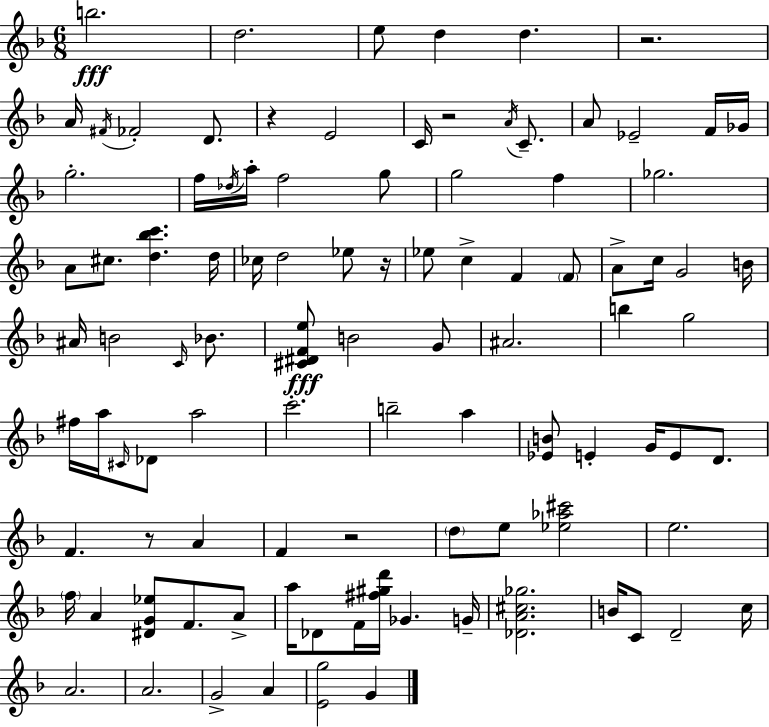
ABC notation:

X:1
T:
M:6/8
L:1/8
K:Dm
!fff!=b6 | d6 | e d2 d3 | z6 |
A/2 {/^F/2} ._F4 D3/2 | z2 E4 | C/2 z4 {/A/2} !tenuto!C3/2 | A !tenuto!_E4 F/2 _G/2 |
.g6 | f/2 {/_d/2} .a/2 f4 g | g4 f2 | _g6 |
A ^c3/2 [db=c']3 d/2 | _c/2 d4 _e z/2 | _e !accent!c2 F2 F | !accent!A c/2 G4 =B/2 |
^A/2 =B4 {C/2} _B3/2 | !fff![^C^DFe] =B4 G | ^A6 | =b2 g4 |
^f/2 a/2 {^C/2} _D a4 | .c'6 | !tenuto!=b4 a2 | [_E=B] .=E2 G/2 =E D3/2 |
F3 z A2 | F2 z4 | d e [_e_a^c']4 | e6 |
f/2 A2 [^DG_e] F3/2 !accent!A | a/2 _D F/2 [^f^g=d']/2 _G3 !tenuto!=G/2 | [_DA^c_g]6 | =B/2 C !tenuto!D4 c/2 |
A6 | A6 | !accent!G4 A2 | [Eg]4 G2 |]